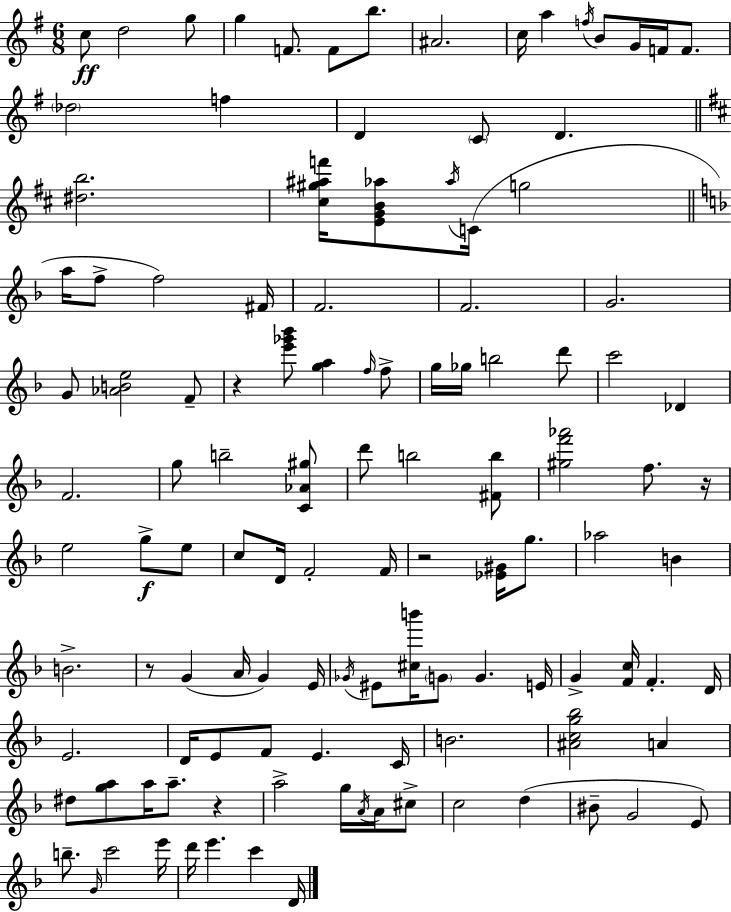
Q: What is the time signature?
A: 6/8